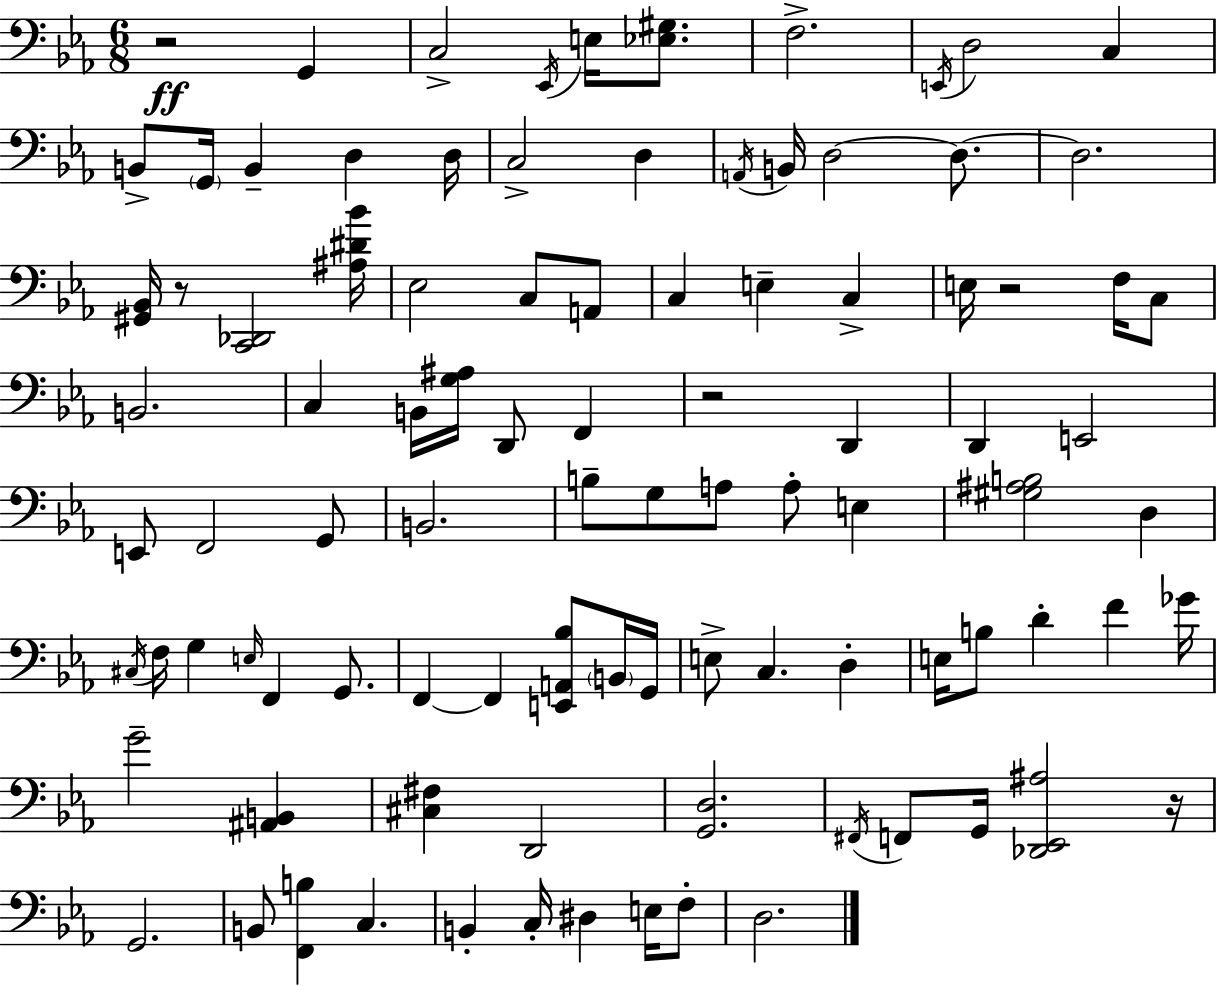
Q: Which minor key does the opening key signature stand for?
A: C minor